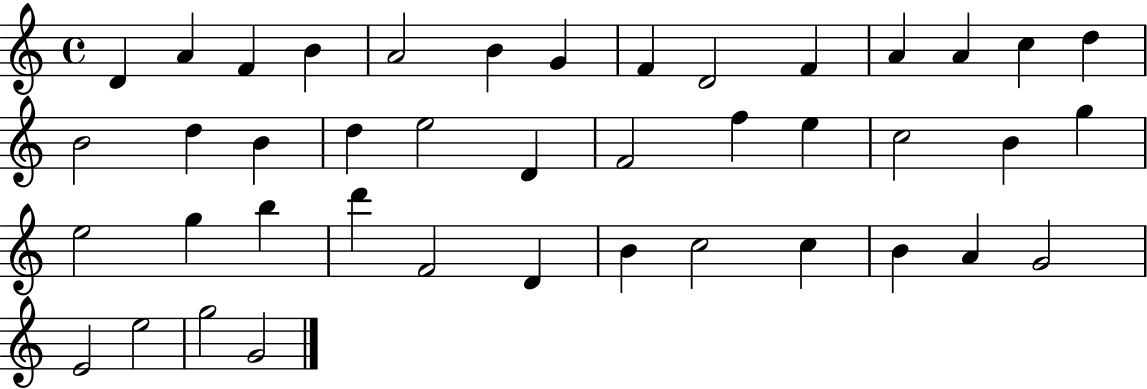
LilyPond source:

{
  \clef treble
  \time 4/4
  \defaultTimeSignature
  \key c \major
  d'4 a'4 f'4 b'4 | a'2 b'4 g'4 | f'4 d'2 f'4 | a'4 a'4 c''4 d''4 | \break b'2 d''4 b'4 | d''4 e''2 d'4 | f'2 f''4 e''4 | c''2 b'4 g''4 | \break e''2 g''4 b''4 | d'''4 f'2 d'4 | b'4 c''2 c''4 | b'4 a'4 g'2 | \break e'2 e''2 | g''2 g'2 | \bar "|."
}